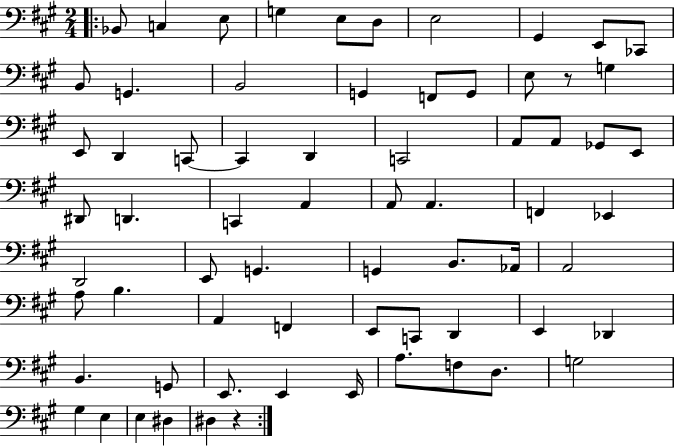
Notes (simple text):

Bb2/e C3/q E3/e G3/q E3/e D3/e E3/h G#2/q E2/e Cb2/e B2/e G2/q. B2/h G2/q F2/e G2/e E3/e R/e G3/q E2/e D2/q C2/e C2/q D2/q C2/h A2/e A2/e Gb2/e E2/e D#2/e D2/q. C2/q A2/q A2/e A2/q. F2/q Eb2/q D2/h E2/e G2/q. G2/q B2/e. Ab2/s A2/h A3/e B3/q. A2/q F2/q E2/e C2/e D2/q E2/q Db2/q B2/q. G2/e E2/e. E2/q E2/s A3/e. F3/e D3/e. G3/h G#3/q E3/q E3/q D#3/q D#3/q R/q